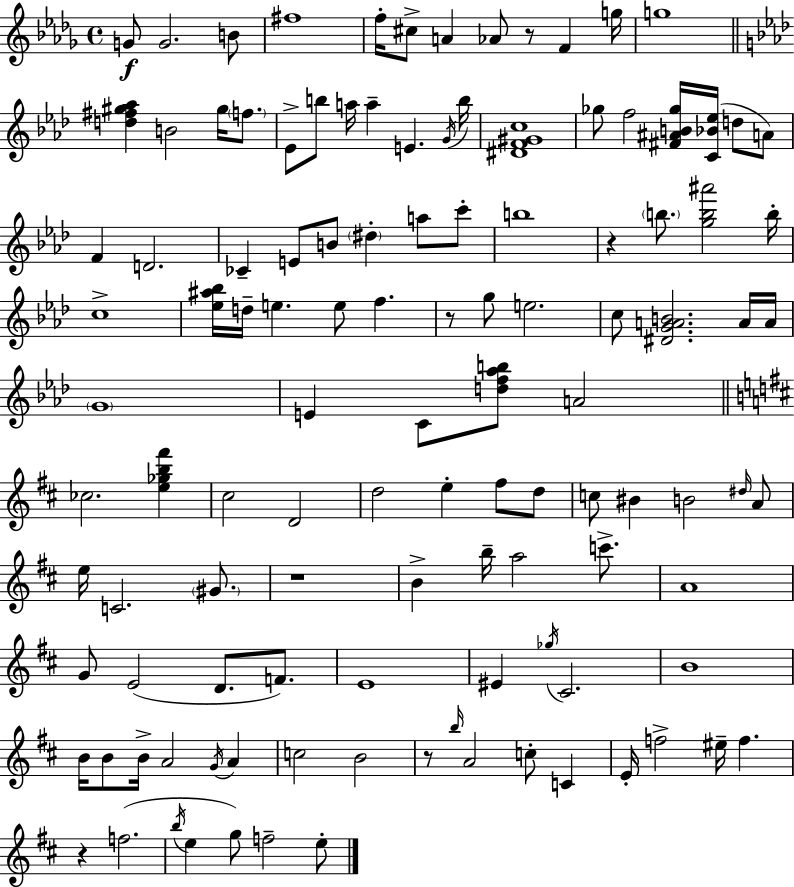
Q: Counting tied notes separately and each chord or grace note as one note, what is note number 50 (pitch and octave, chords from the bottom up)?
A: C5